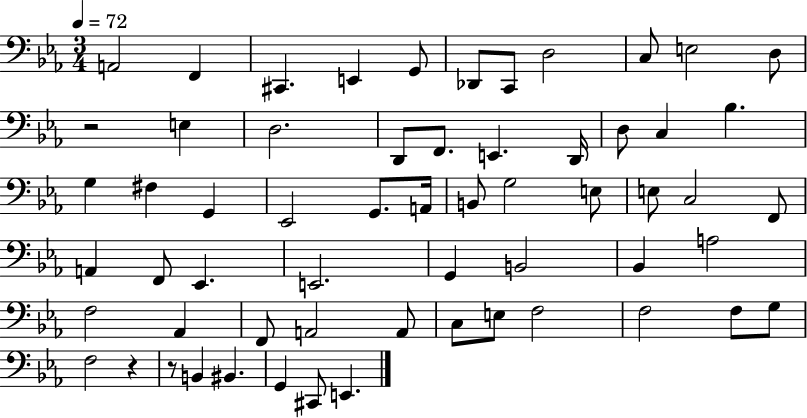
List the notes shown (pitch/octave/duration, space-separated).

A2/h F2/q C#2/q. E2/q G2/e Db2/e C2/e D3/h C3/e E3/h D3/e R/h E3/q D3/h. D2/e F2/e. E2/q. D2/s D3/e C3/q Bb3/q. G3/q F#3/q G2/q Eb2/h G2/e. A2/s B2/e G3/h E3/e E3/e C3/h F2/e A2/q F2/e Eb2/q. E2/h. G2/q B2/h Bb2/q A3/h F3/h Ab2/q F2/e A2/h A2/e C3/e E3/e F3/h F3/h F3/e G3/e F3/h R/q R/e B2/q B#2/q. G2/q C#2/e E2/q.